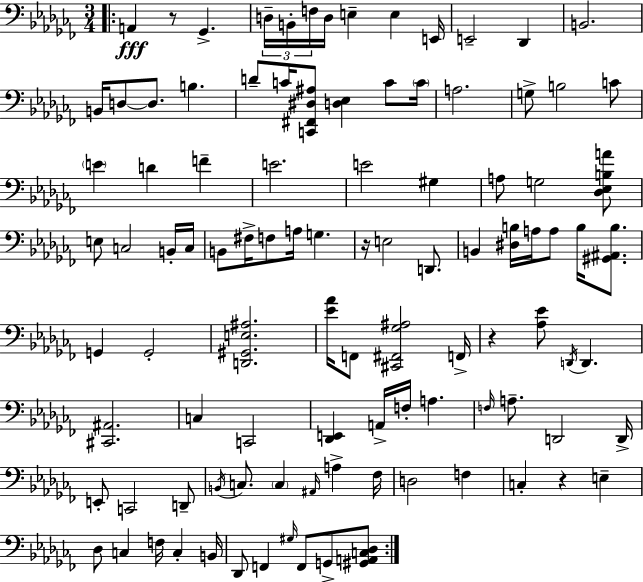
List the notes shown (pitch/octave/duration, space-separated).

A2/q R/e Gb2/q. 3(D3/s B2/s F3/s) D3/s E3/q E3/q E2/s E2/h Db2/q B2/h. B2/s D3/e D3/e. B3/q. D4/e C4/s [C2,F#2,D#3,A#3]/e [D3,Eb3]/q C4/e C4/s A3/h. G3/e B3/h C4/e E4/q D4/q F4/q E4/h. E4/h G#3/q A3/e G3/h [Db3,Eb3,B3,A4]/e E3/e C3/h B2/s C3/s B2/e F#3/s F3/e A3/s G3/q. R/s E3/h D2/e. B2/q [D#3,B3]/s A3/s A3/e B3/s [G#2,A#2,B3]/e. G2/q G2/h [D2,G#2,E3,A#3]/h. [Eb4,Ab4]/s F2/e [C#2,F#2,Gb3,A#3]/h F2/s R/q [Ab3,Eb4]/e {D2/s} D2/q. [C#2,A#2]/h. C3/q C2/h [Db2,E2]/q A2/s F3/s A3/q. {F3/s} A3/e. D2/h D2/s E2/e C2/h D2/e {B2/s} C3/e. C3/q {A#2/s} A3/q Fb3/s D3/h F3/q C3/q R/q E3/q Db3/e C3/q F3/s C3/q B2/s Db2/e F2/q {G#3/s} F2/e G2/e [G#2,A2,C3,Db3]/e